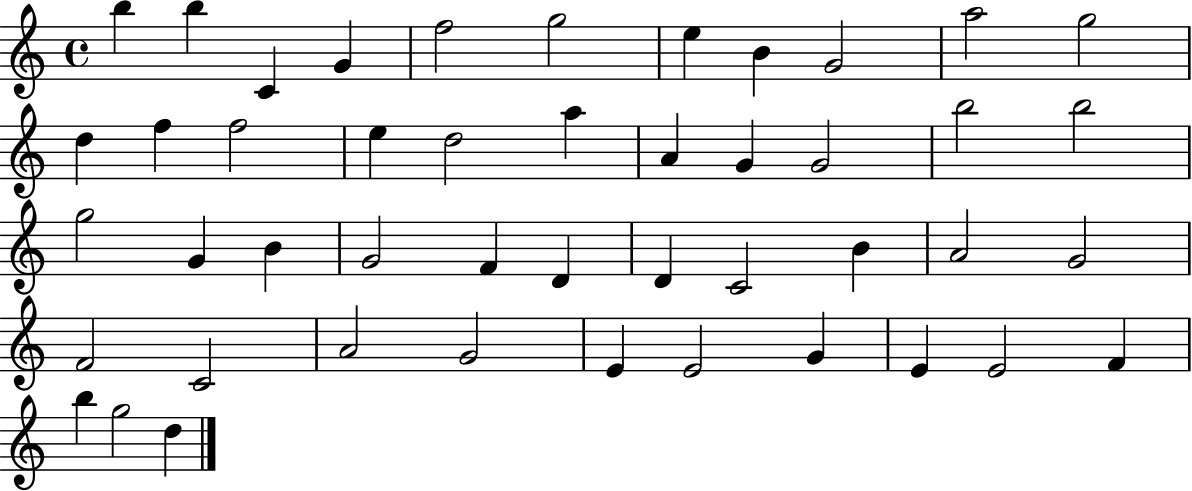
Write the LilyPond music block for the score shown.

{
  \clef treble
  \time 4/4
  \defaultTimeSignature
  \key c \major
  b''4 b''4 c'4 g'4 | f''2 g''2 | e''4 b'4 g'2 | a''2 g''2 | \break d''4 f''4 f''2 | e''4 d''2 a''4 | a'4 g'4 g'2 | b''2 b''2 | \break g''2 g'4 b'4 | g'2 f'4 d'4 | d'4 c'2 b'4 | a'2 g'2 | \break f'2 c'2 | a'2 g'2 | e'4 e'2 g'4 | e'4 e'2 f'4 | \break b''4 g''2 d''4 | \bar "|."
}